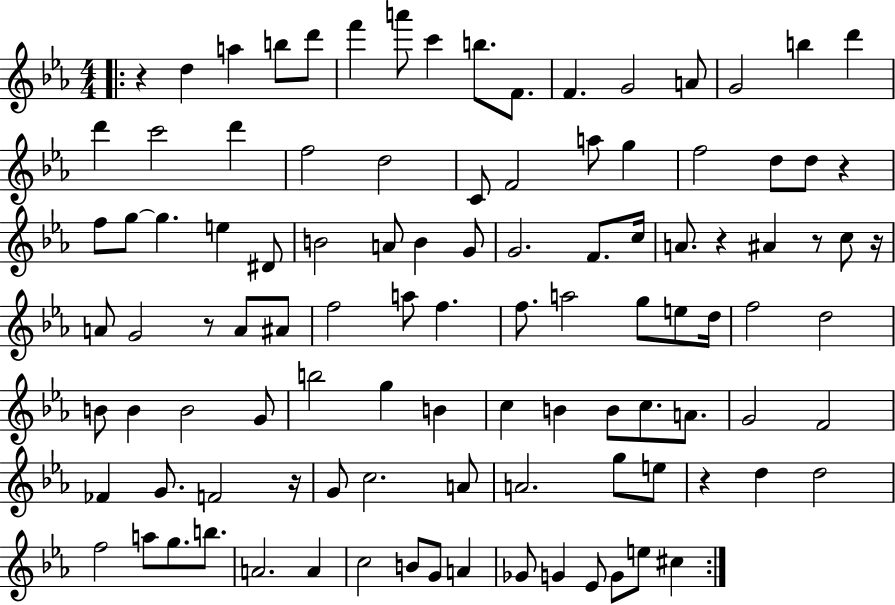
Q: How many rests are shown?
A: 8